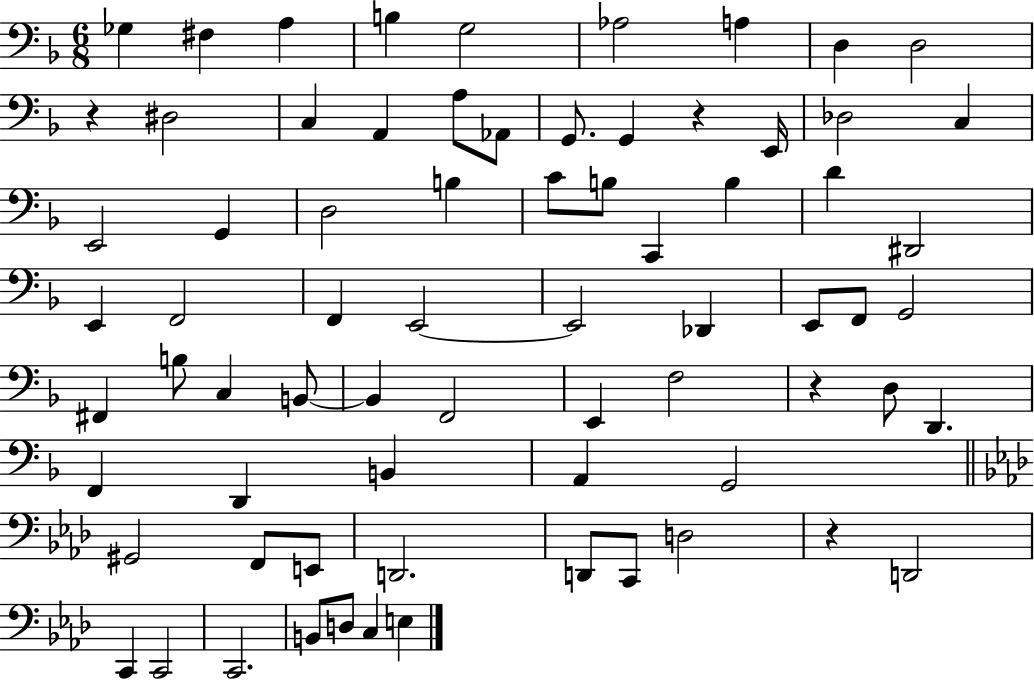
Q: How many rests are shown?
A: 4